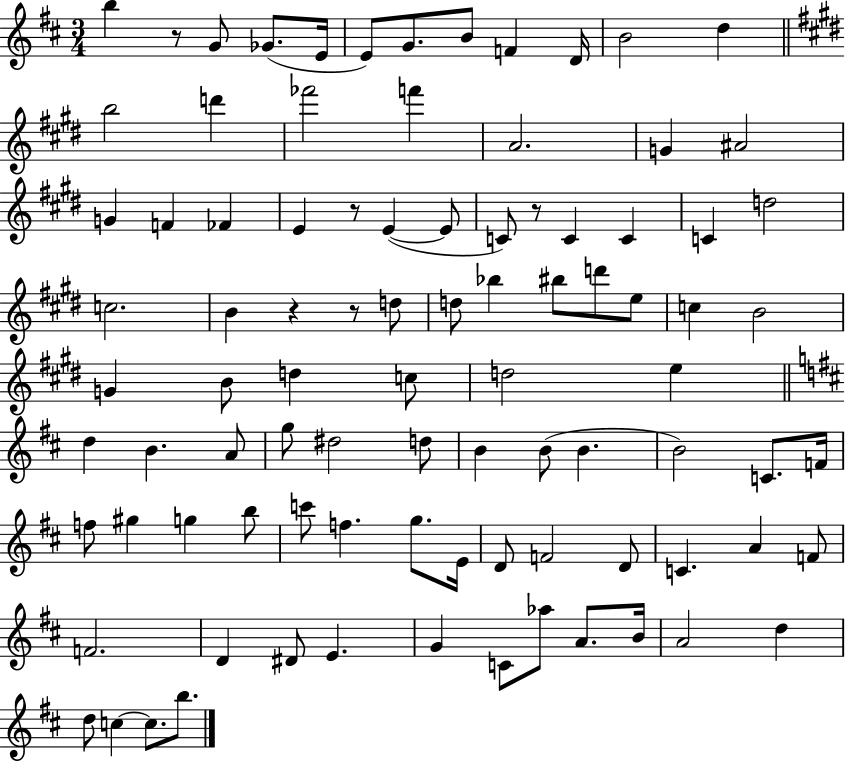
X:1
T:
M:3/4
L:1/8
K:D
b2 z G (_G3/2 E/2 | E) G3/2 B =F2 D/2 | B4 d2 ||
K:E
b4 =d'2 | _f'4 =f'2 | A6 | =G2 ^A4 |
=G2 =F2 _F2 | E2 z (E2- E | =C) z =C2 =C2 | =C2 =d4 |
=c6 | B2 z2 z =d | =d _b2 ^b =d' e | =c2 B4 |
=G2 B =d2 =c | =d4 e2 ||
K:Bm
d2 B3 A | g ^d4 =d | B2 (B B3 | B4) =C3/2 =F/2 |
=f ^g2 =g2 b | =c' =f3 g3/2 E/2 | D =F4 D | =C3 A2 =F |
=F6 | D2 ^D E3 | G2 =C _a =A3/2 B/2 | A4 d2 |
d =c2- =c3/2 b3/2 |]